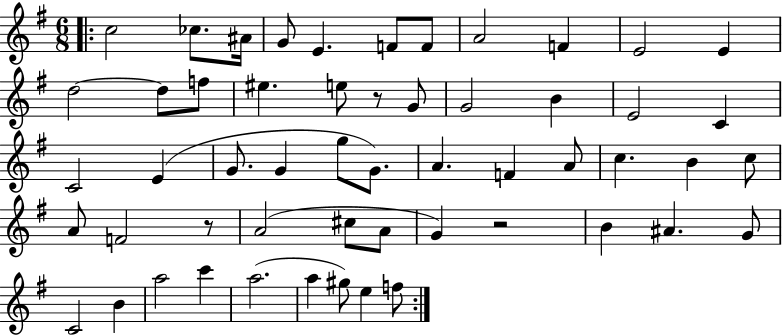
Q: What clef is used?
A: treble